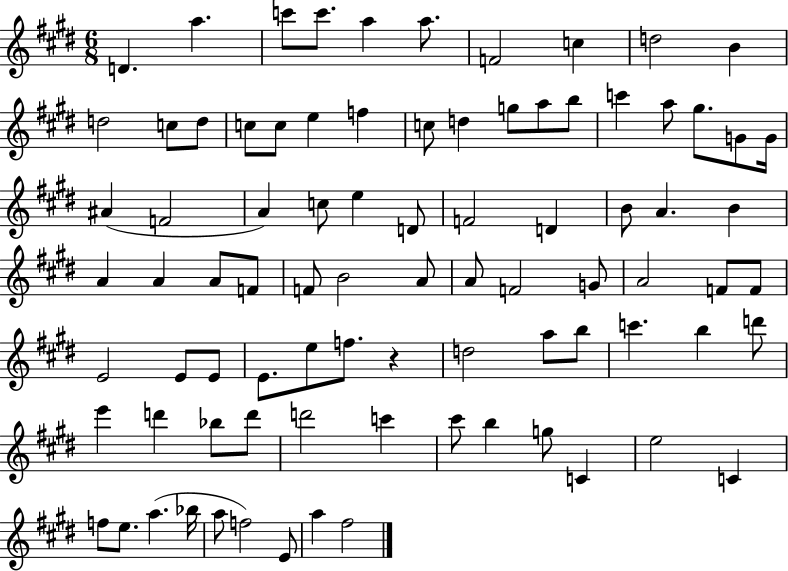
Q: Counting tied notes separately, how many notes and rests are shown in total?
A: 85